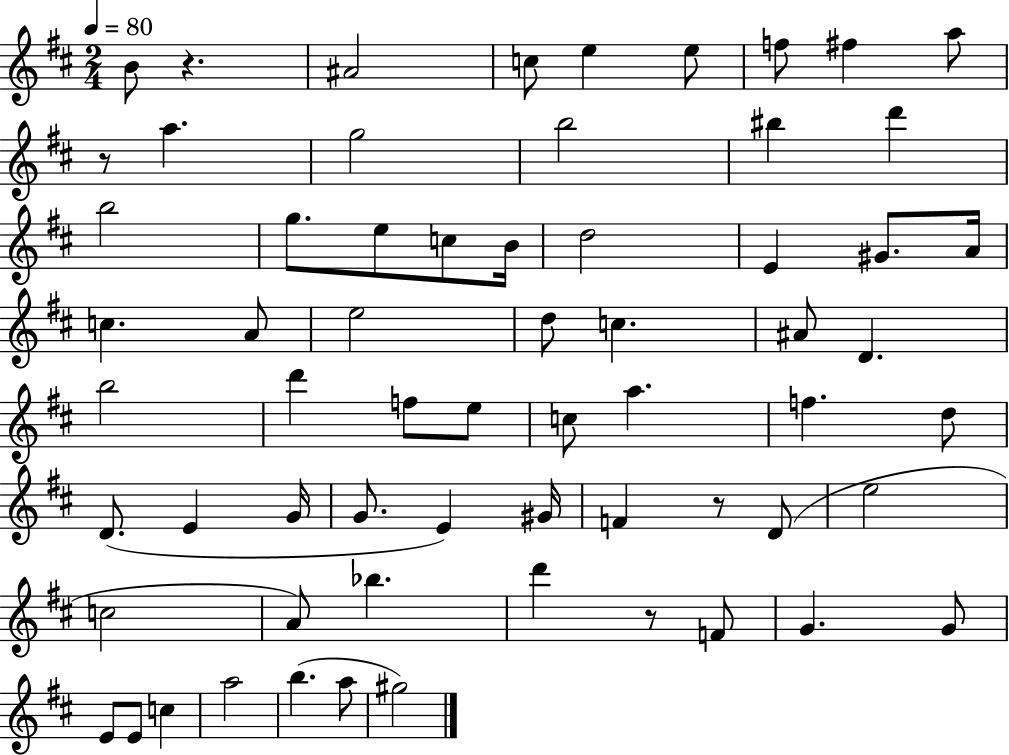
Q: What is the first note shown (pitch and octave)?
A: B4